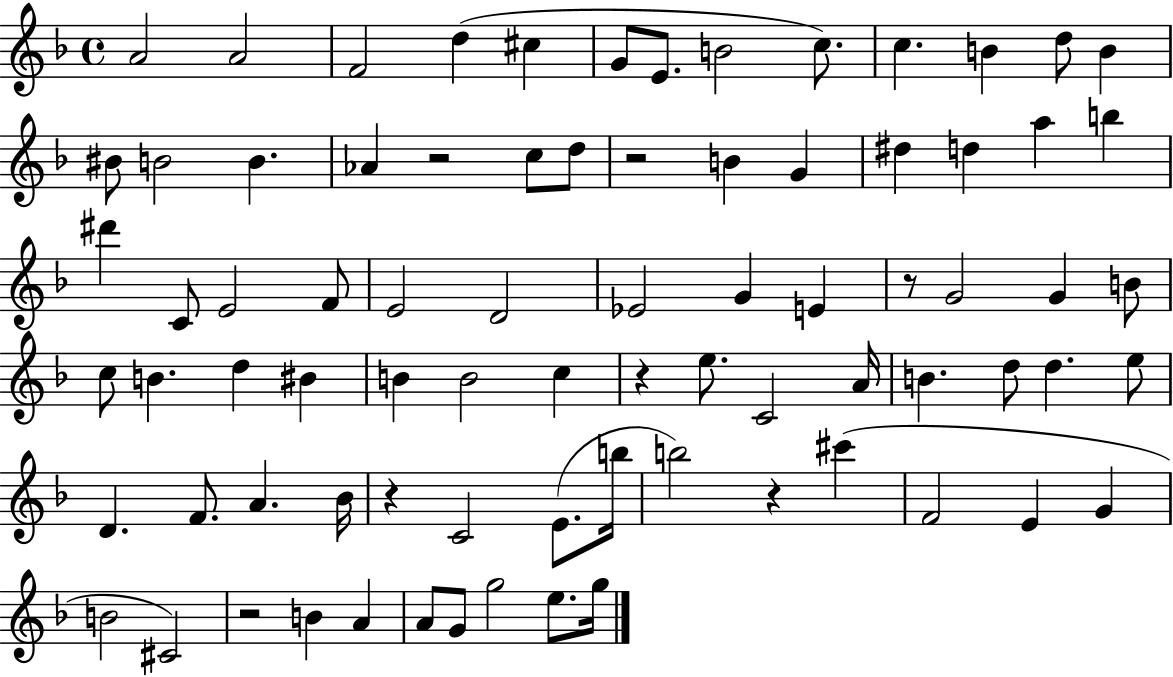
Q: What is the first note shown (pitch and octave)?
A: A4